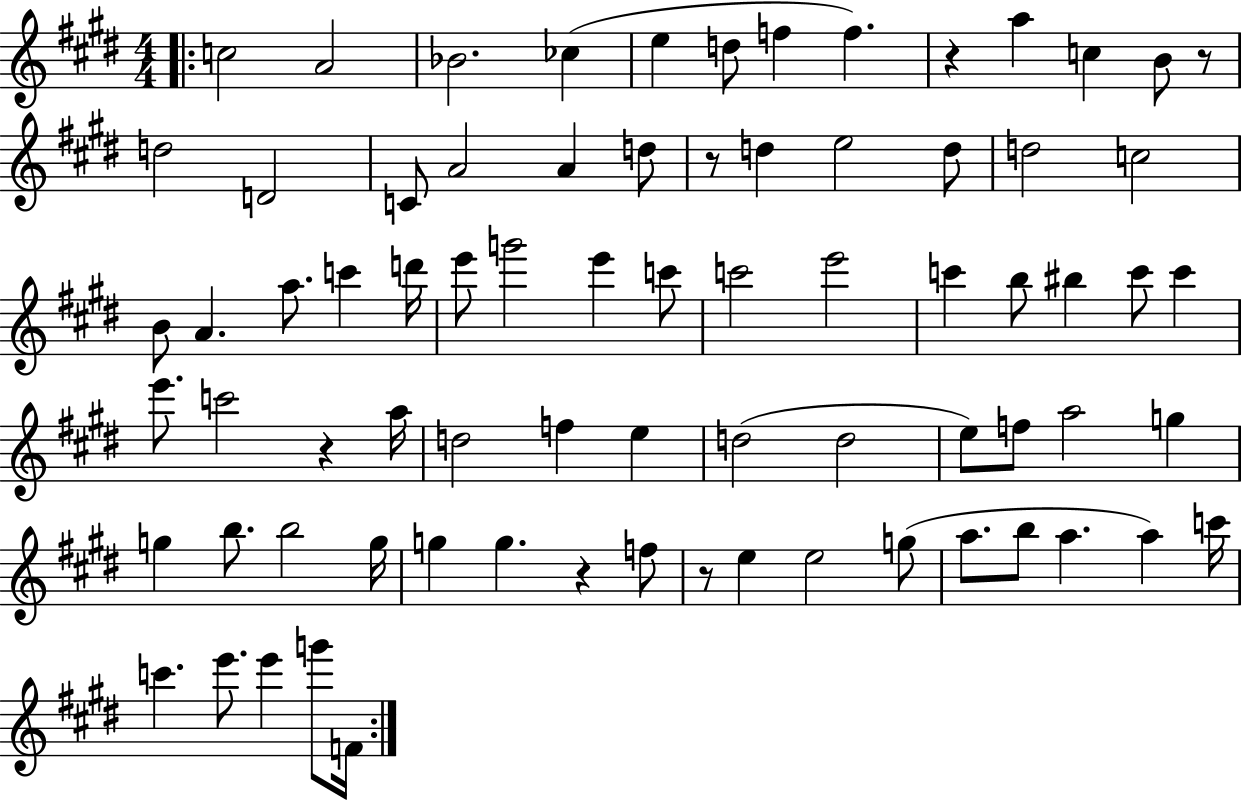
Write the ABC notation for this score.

X:1
T:
M:4/4
L:1/8
K:E
|: =c4 A4 | _B6 (_c2 | e2 =d =f2 =f3) | z2 a2 =c2 B z |
=d4 =D4 | =C A4 A2 =d | z =d2 e4 =d | =d4 =c4 |
B A3 a3/2 =c'2 =d'/2 | e' =g'4 e'2 =c' | =c'4 e'4 | =c'2 b ^b2 =c' =c'2 |
e'3/2 =c'4 z2 a/2 | =d4 =f2 e2 | (=d4 =d4 | e) =f a4 =g2 |
=g2 b3/2 b4 =g/2 | =g2 =g3 z2 =f | z e2 e4 (=g | a3/2 b a3 a2) =c'/2 |
=c'3 e'3/2 e'2 =g' =F/2 :|